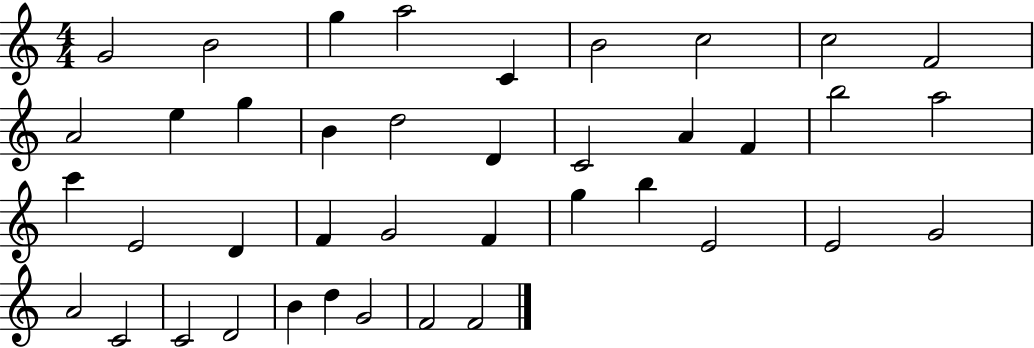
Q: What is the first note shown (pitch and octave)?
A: G4